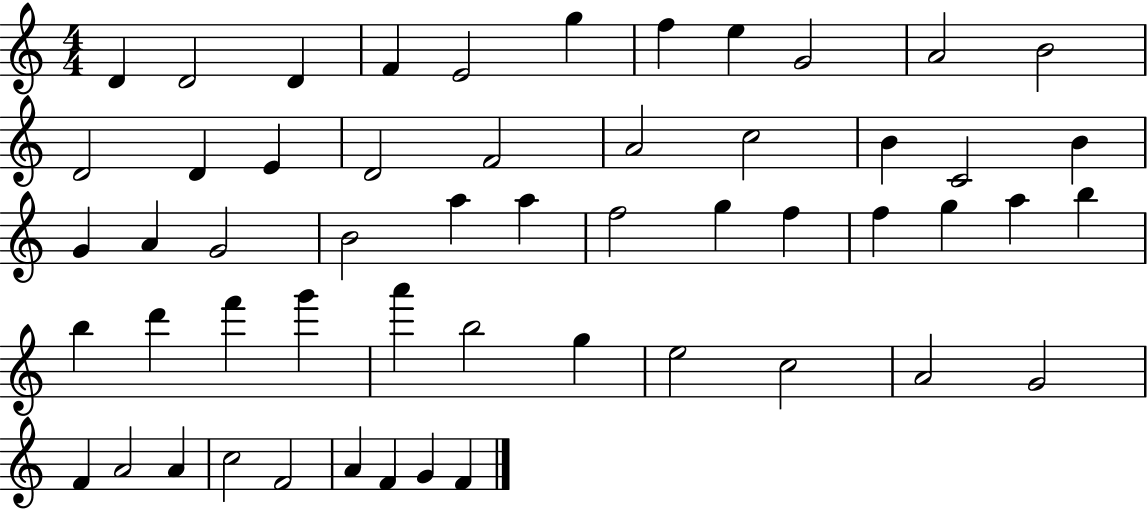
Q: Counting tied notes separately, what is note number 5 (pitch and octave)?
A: E4